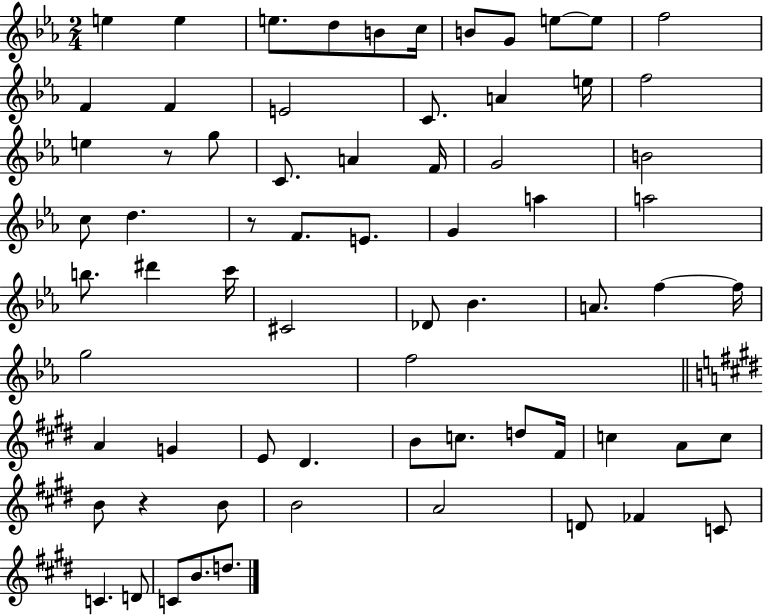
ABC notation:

X:1
T:
M:2/4
L:1/8
K:Eb
=e2 =e2 | =e3/2 d =B c/2 | =B G =e- =e | f4 |
F2 F2 | =E4 | C3/2 =A2 =e/2 | f4 |
=e2 z g | C3/2 =A2 F/2 | G4 | =B4 |
c d3 | z F3/2 =E3/2 | G2 =a2 | =a4 |
=b3/2 ^d'2 c'/2 | ^C4 | _D B3 | =A3/2 f2- f/2 |
g4 | f4 ||
K:E
A2 =G2 | E D3 | B =c3/2 =d F/2 | =c2 A =c |
B z2 B | B4 | A4 | =D _F2 =C |
=C3 =D | =C B3/2 =d3/2 |]